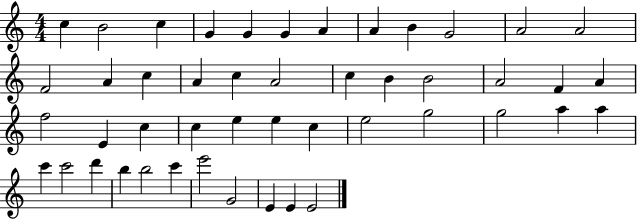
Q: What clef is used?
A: treble